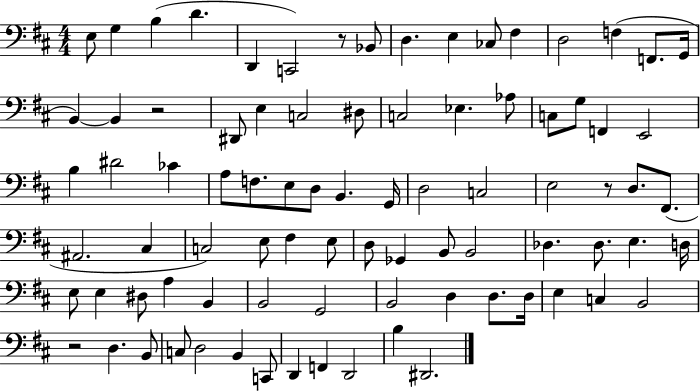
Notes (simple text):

E3/e G3/q B3/q D4/q. D2/q C2/h R/e Bb2/e D3/q. E3/q Cb3/e F#3/q D3/h F3/q F2/e. G2/s B2/q B2/q R/h D#2/e E3/q C3/h D#3/e C3/h Eb3/q. Ab3/e C3/e G3/e F2/q E2/h B3/q D#4/h Cb4/q A3/e F3/e. E3/e D3/e B2/q. G2/s D3/h C3/h E3/h R/e D3/e. F#2/e. A#2/h. C#3/q C3/h E3/e F#3/q E3/e D3/e Gb2/q B2/e B2/h Db3/q. Db3/e. E3/q. D3/s E3/e E3/q D#3/e A3/q B2/q B2/h G2/h B2/h D3/q D3/e. D3/s E3/q C3/q B2/h R/h D3/q. B2/e C3/e D3/h B2/q C2/e D2/q F2/q D2/h B3/q D#2/h.